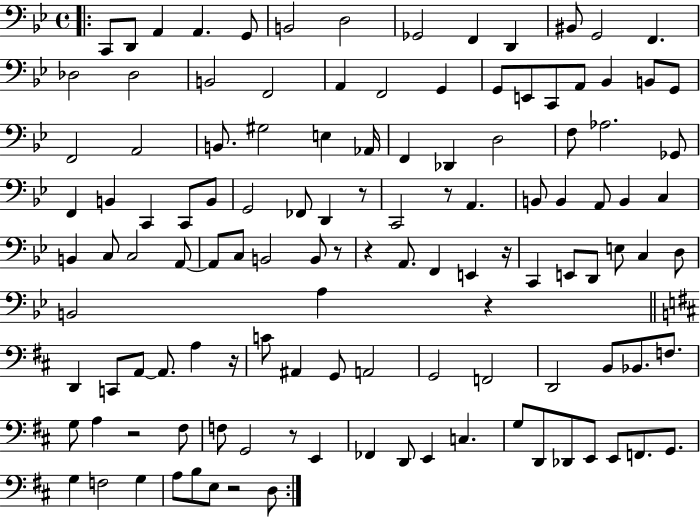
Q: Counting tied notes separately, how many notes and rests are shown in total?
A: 122